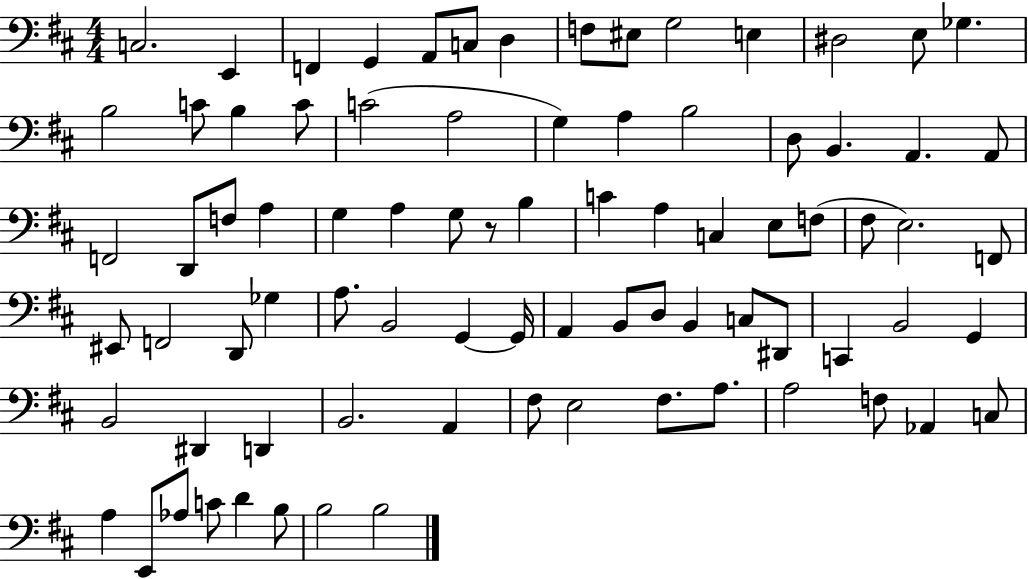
X:1
T:
M:4/4
L:1/8
K:D clef=bass
=C,6 E,,2 | =F,,2 G,,2 A,, =C, D,2 | =F, ^E, G,4 =E,2 | ^D,4 E, _G,3 |
B,4 =C B,2 =C | (=C4 A,4 | G,2) A,2 B,4 | D, B,,3 A,,3 A,, |
=F,,4 D,, =F, A,2 | G,2 A,2 G, z B,2 | =C2 A,2 =C,2 E, (=F, | F, E,6) =F,, |
^E,, =F,,4 D,, _G,2 | A,3/2 B,,4 G,,2- G,,/2 | A,,2 B,, D, B,,2 =C, ^D,, | =C,,2 B,,4 G,,2 |
B,,4 ^D,,2 =D,,2 | B,,6 A,,2 | F, E,4 F,3/2 A,3/2 | A,4 =F, _A,,2 =C, |
A,2 E,, _A, =C D2 B, | B,4 B,4 |]